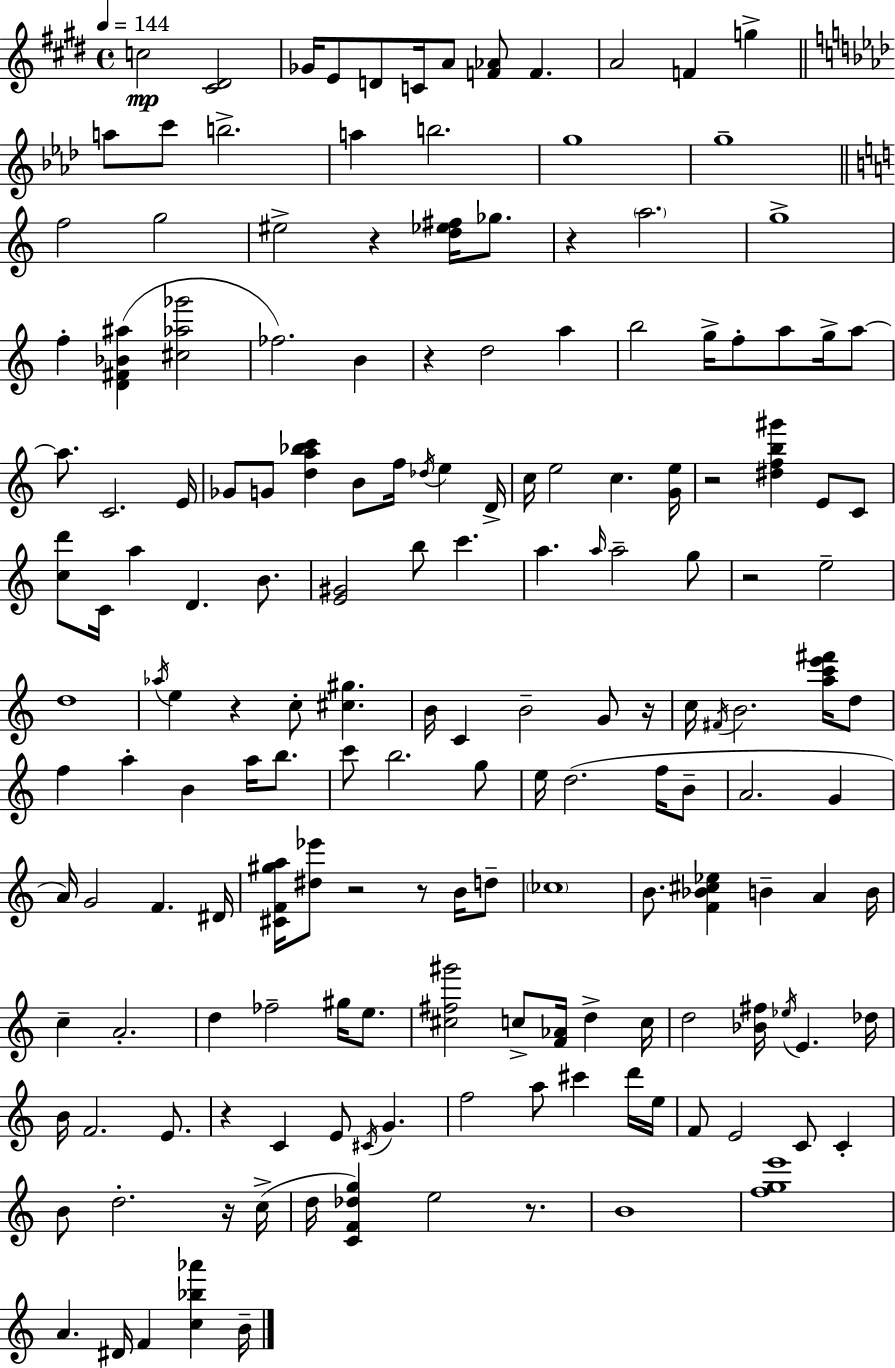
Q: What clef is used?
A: treble